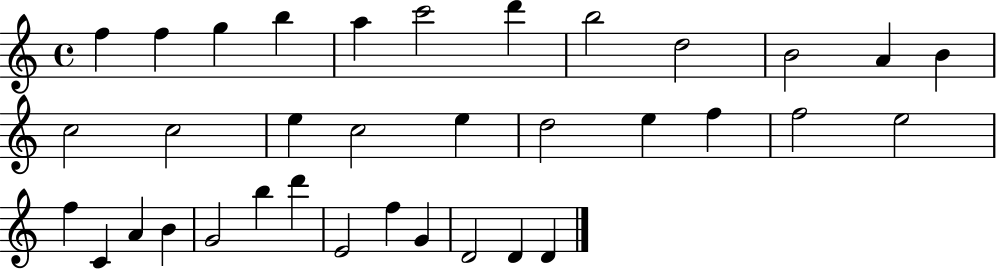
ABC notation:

X:1
T:
M:C
L:1/8
K:C
f2 f2 g2 b2 | a2 c'4 d'2 | b4 d4 | B4 A2 B2 |
c4 c4 | e2 c4 e2 | d4 e2 f2 | f4 e4 |
f2 C2 A2 B2 | G4 b2 d'2 | E4 f2 G2 | D4 D2 D2 |]